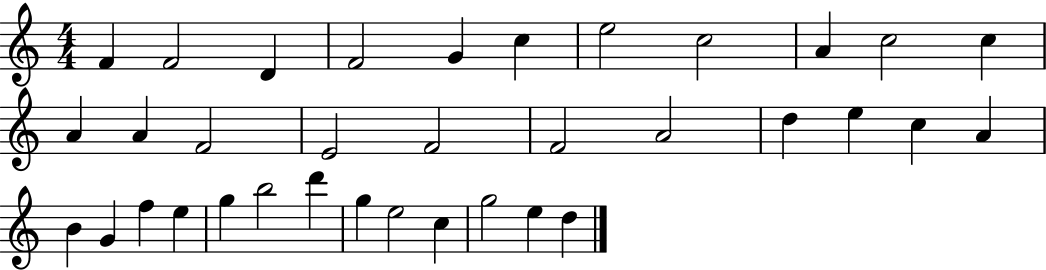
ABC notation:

X:1
T:
M:4/4
L:1/8
K:C
F2 F4 D2 | F4 G2 c2 | e4 c4 | A2 c4 c2 |
A2 A2 F4 | E4 F4 | F4 A4 | d2 e2 c2 A2 |
B2 G2 f2 e2 | g2 b4 d'2 | g2 e4 c2 | g4 e2 d2 |]